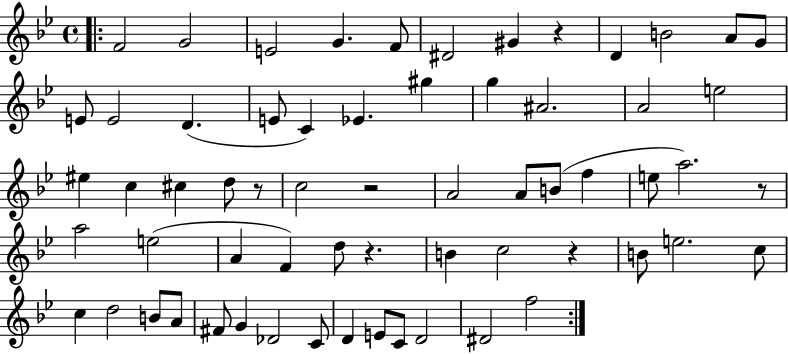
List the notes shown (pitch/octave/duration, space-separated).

F4/h G4/h E4/h G4/q. F4/e D#4/h G#4/q R/q D4/q B4/h A4/e G4/e E4/e E4/h D4/q. E4/e C4/q Eb4/q. G#5/q G5/q A#4/h. A4/h E5/h E#5/q C5/q C#5/q D5/e R/e C5/h R/h A4/h A4/e B4/e F5/q E5/e A5/h. R/e A5/h E5/h A4/q F4/q D5/e R/q. B4/q C5/h R/q B4/e E5/h. C5/e C5/q D5/h B4/e A4/e F#4/e G4/q Db4/h C4/e D4/q E4/e C4/e D4/h D#4/h F5/h